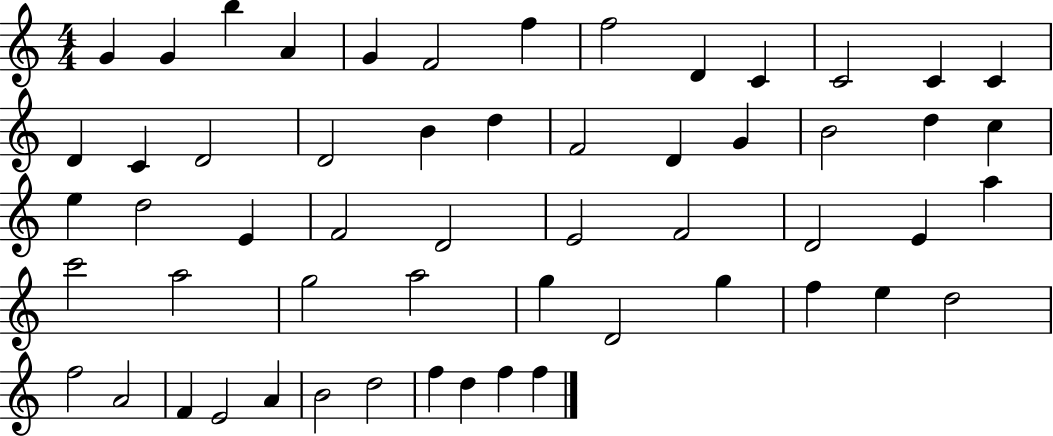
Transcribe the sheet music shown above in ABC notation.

X:1
T:
M:4/4
L:1/8
K:C
G2 G2 b2 A2 | G2 F4 f2 | f4 D2 C2 | C4 C2 C2 |
D2 C2 D4 | D4 B2 d2 | F4 D2 G2 | B4 d2 c2 |
e2 d4 E2 | F4 D4 | E4 F4 | D4 E2 a2 |
c'4 a4 | g4 a4 | g2 D4 g2 | f2 e2 d4 |
f4 A4 | F2 E4 A2 | B4 d4 | f2 d2 f2 f2 |]